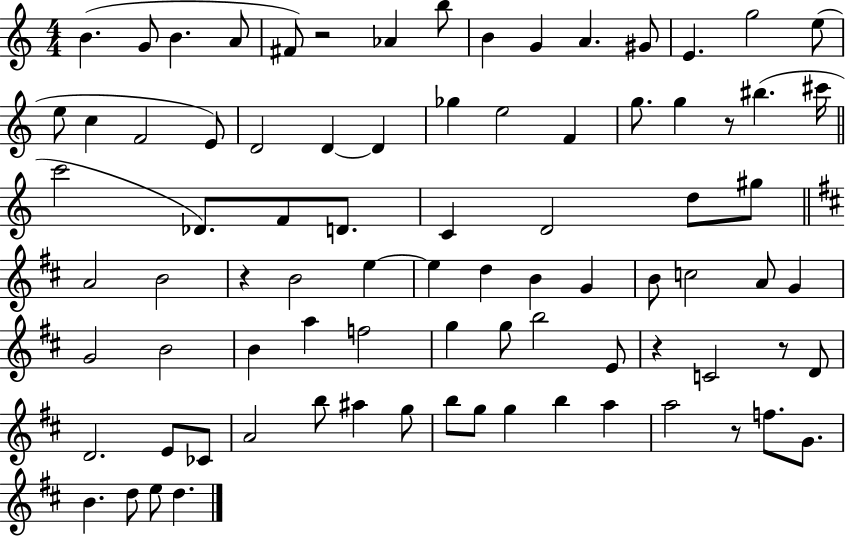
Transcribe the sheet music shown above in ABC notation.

X:1
T:
M:4/4
L:1/8
K:C
(B3 G B3 A | ^F) z4 _A2 b | B2 G2 A3 ^G | E3 g4 (e |
e c2 F4 E) | D4 D2- D2 | _g2 e4 F2 | g3/2 g2 z (^b3 ^c'/2 ||
K:C
c'4 _D3/2) F =D3/2 | C2 D4 d ^g ||
K:D
A4 B4 | z2 B4 e2- | e2 d2 B2 G2 | B =c4 A G2 |
G4 B4 | B2 a2 =f4 | g2 g b4 E | z2 =C4 z D |
D6 E _C | A4 b ^a2 g | b g g2 b2 a2 | a4 z =f3/2 G3/2 |
B3 d e d3 |]